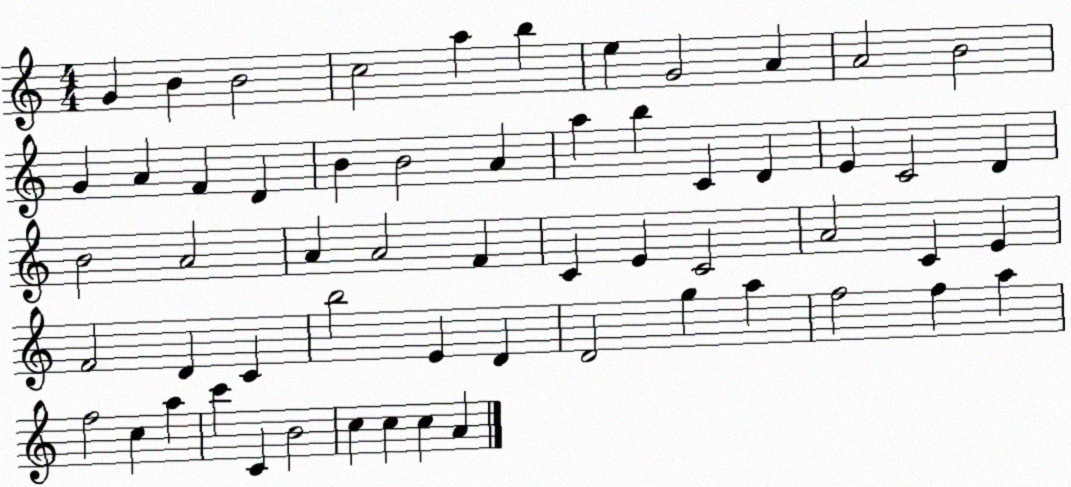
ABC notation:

X:1
T:
M:4/4
L:1/8
K:C
G2 B2 B4 | c4 a2 b2 | e2 G4 A2 | A4 B4 |
G2 A2 F2 D2 | B2 B4 A2 | a2 b2 C2 D2 | E2 C4 D2 |
B4 A4 | A2 A4 F2 | C2 E2 C4 | A4 C2 E2 |
F4 D2 C2 | b4 E2 D2 | D4 g2 a2 | f4 f2 a2 |
f4 c2 a2 | c'2 C2 B4 | c2 c2 c2 A2 |]